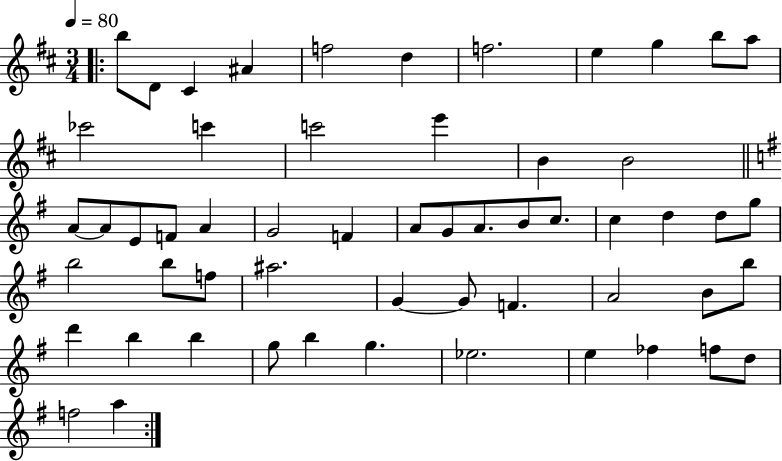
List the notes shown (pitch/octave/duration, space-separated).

B5/e D4/e C#4/q A#4/q F5/h D5/q F5/h. E5/q G5/q B5/e A5/e Cb6/h C6/q C6/h E6/q B4/q B4/h A4/e A4/e E4/e F4/e A4/q G4/h F4/q A4/e G4/e A4/e. B4/e C5/e. C5/q D5/q D5/e G5/e B5/h B5/e F5/e A#5/h. G4/q G4/e F4/q. A4/h B4/e B5/e D6/q B5/q B5/q G5/e B5/q G5/q. Eb5/h. E5/q Fb5/q F5/e D5/e F5/h A5/q